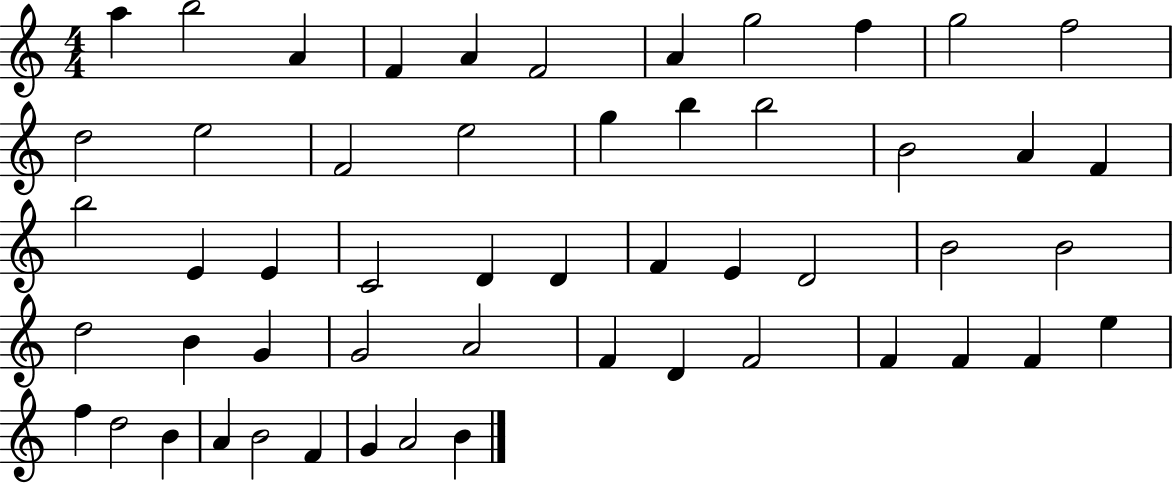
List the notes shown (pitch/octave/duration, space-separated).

A5/q B5/h A4/q F4/q A4/q F4/h A4/q G5/h F5/q G5/h F5/h D5/h E5/h F4/h E5/h G5/q B5/q B5/h B4/h A4/q F4/q B5/h E4/q E4/q C4/h D4/q D4/q F4/q E4/q D4/h B4/h B4/h D5/h B4/q G4/q G4/h A4/h F4/q D4/q F4/h F4/q F4/q F4/q E5/q F5/q D5/h B4/q A4/q B4/h F4/q G4/q A4/h B4/q